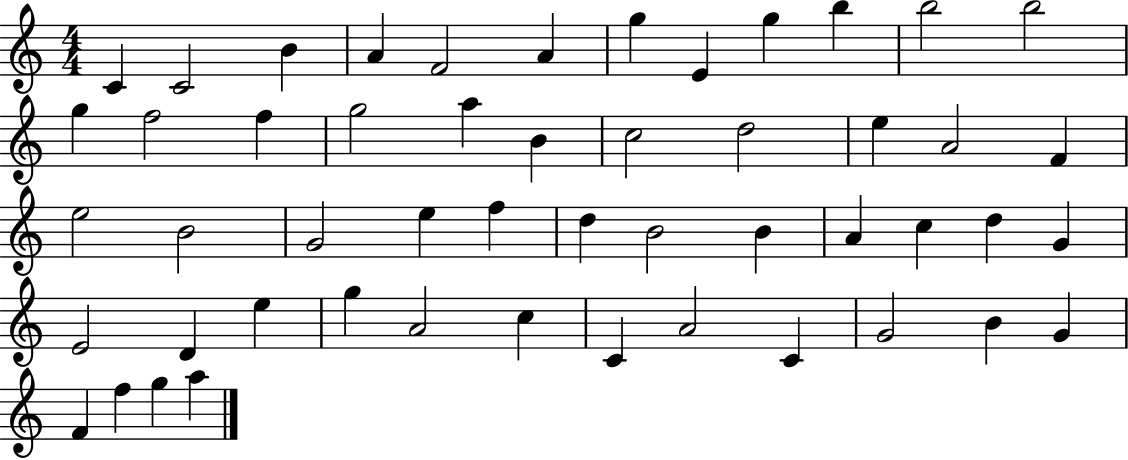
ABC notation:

X:1
T:
M:4/4
L:1/8
K:C
C2 C4 B2 | A2 F4 A2 | g2 E2 g2 b2 | b4 b4 |
g2 f4 f2 | g4 a2 B2 | c4 d4 | e2 A4 F2 |
e4 B4 | G4 e2 f2 | d2 B4 B2 | A2 c2 d2 G2 |
E4 D2 e2 | g2 A4 c2 | C2 A4 C2 | G4 B2 G2 |
F2 f2 g2 a2 |]